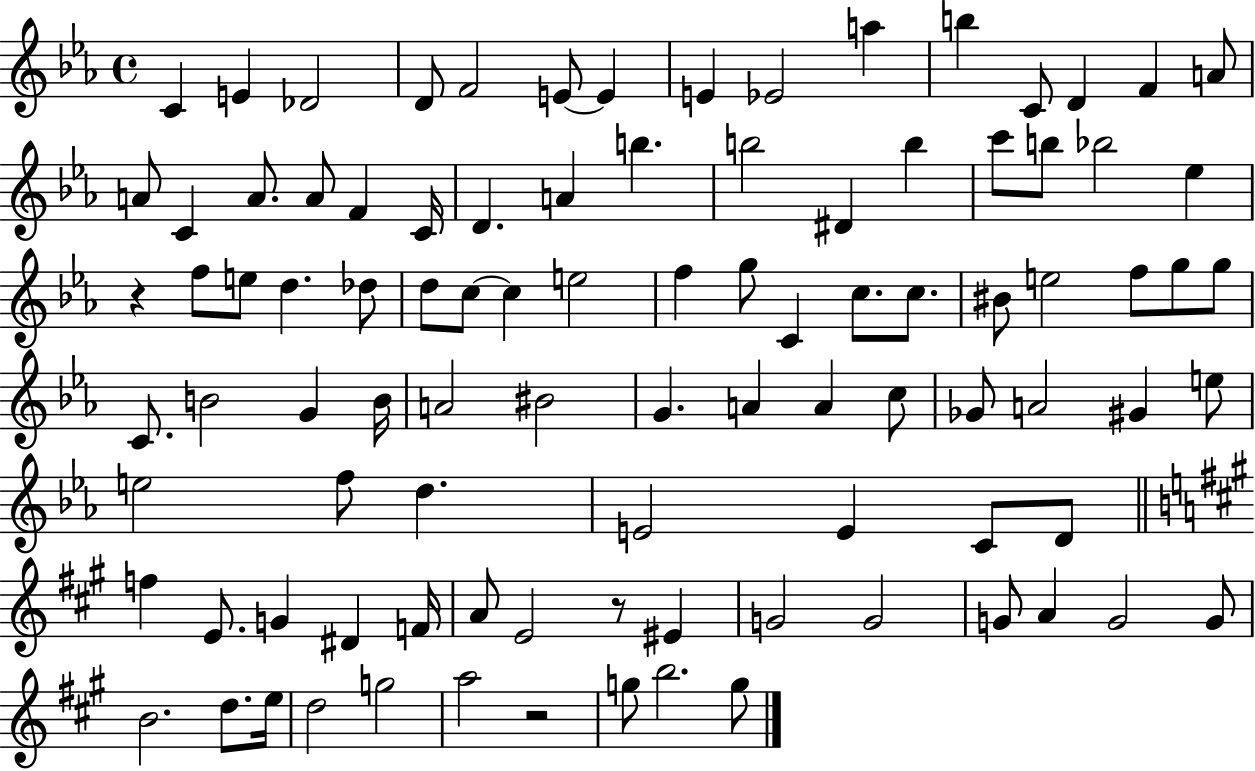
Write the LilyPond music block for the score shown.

{
  \clef treble
  \time 4/4
  \defaultTimeSignature
  \key ees \major
  c'4 e'4 des'2 | d'8 f'2 e'8~ e'4 | e'4 ees'2 a''4 | b''4 c'8 d'4 f'4 a'8 | \break a'8 c'4 a'8. a'8 f'4 c'16 | d'4. a'4 b''4. | b''2 dis'4 b''4 | c'''8 b''8 bes''2 ees''4 | \break r4 f''8 e''8 d''4. des''8 | d''8 c''8~ c''4 e''2 | f''4 g''8 c'4 c''8. c''8. | bis'8 e''2 f''8 g''8 g''8 | \break c'8. b'2 g'4 b'16 | a'2 bis'2 | g'4. a'4 a'4 c''8 | ges'8 a'2 gis'4 e''8 | \break e''2 f''8 d''4. | e'2 e'4 c'8 d'8 | \bar "||" \break \key a \major f''4 e'8. g'4 dis'4 f'16 | a'8 e'2 r8 eis'4 | g'2 g'2 | g'8 a'4 g'2 g'8 | \break b'2. d''8. e''16 | d''2 g''2 | a''2 r2 | g''8 b''2. g''8 | \break \bar "|."
}